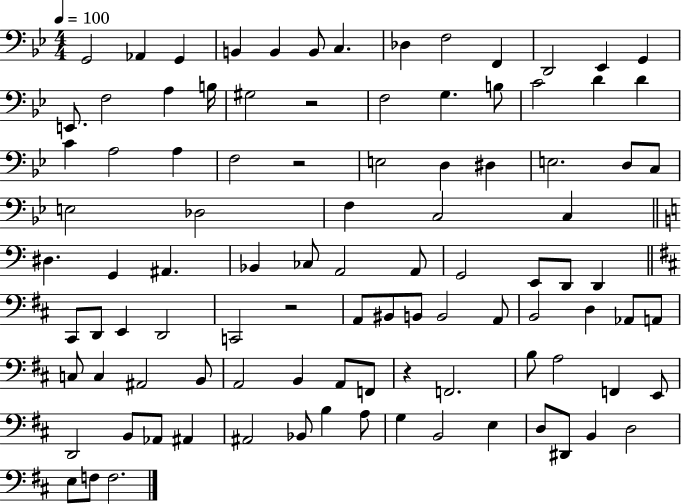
G2/h Ab2/q G2/q B2/q B2/q B2/e C3/q. Db3/q F3/h F2/q D2/h Eb2/q G2/q E2/e. F3/h A3/q B3/s G#3/h R/h F3/h G3/q. B3/e C4/h D4/q D4/q C4/q A3/h A3/q F3/h R/h E3/h D3/q D#3/q E3/h. D3/e C3/e E3/h Db3/h F3/q C3/h C3/q D#3/q. G2/q A#2/q. Bb2/q Cb3/e A2/h A2/e G2/h E2/e D2/e D2/q C#2/e D2/e E2/q D2/h C2/h R/h A2/e B#2/e B2/e B2/h A2/e B2/h D3/q Ab2/e A2/e C3/e C3/q A#2/h B2/e A2/h B2/q A2/e F2/e R/q F2/h. B3/e A3/h F2/q E2/e D2/h B2/e Ab2/e A#2/q A#2/h Bb2/e B3/q A3/e G3/q B2/h E3/q D3/e D#2/e B2/q D3/h E3/e F3/e F3/h.